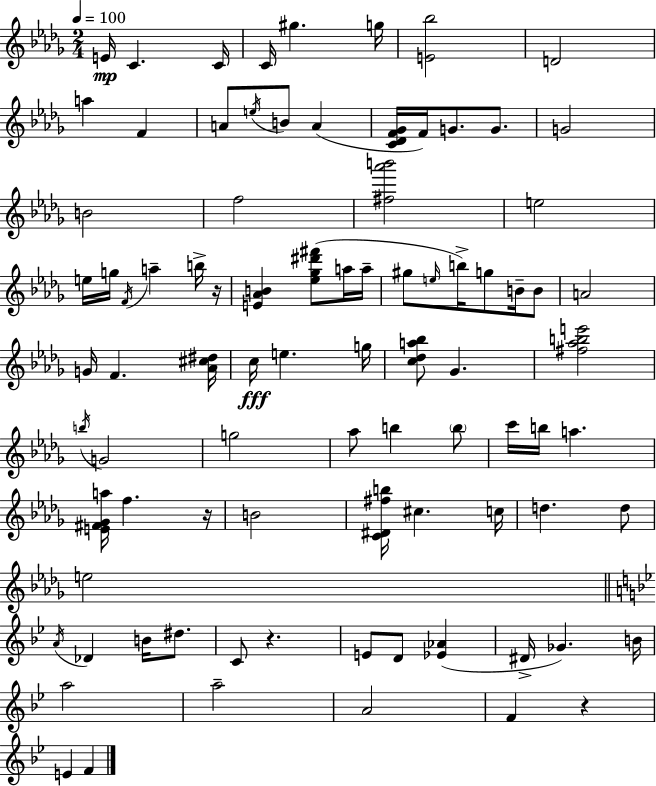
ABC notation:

X:1
T:
M:2/4
L:1/8
Q:1/4=100
K:Bbm
!mp!=E/2 C3 C/2 | C/2 ^g3 =g/2 | [=Eb]4 | =D4 |
=a2 F2 | =A {/=e/2} =B (=A2 | [CDFG]/2 F/2) =G3/2 =G3/2 | =G4 |
=B4 | f4 | [^fa'=b']4 | =e4 |
=e/2 =g/2 {/F/2} !tenuto!=a2 !accent!=b/2 z/2 | [=EA=B]2 ([_eg^d'^f'] =a/2 !tenuto!=a/2 | ^g {=e/2} !accent!=b/2) =g !tenuto!=B/2 =B | =A4 |
=G/2 F3 [A^c^d]/2 | !fff!c/2 =e3 =g/2 | [cd=ab] G3 | [^fa=b=e']4 |
{/=b/2} =G4 | =g4 | a =b2 =b | c'/2 =b/2 =a3 |
[=E^FG=a]/2 =f3 z/2 | =B4 | [C^D^f=b]/2 ^c3 =c/2 | =d3 =d |
=e4 ||
K:Gm
{/A/2} _D2 =B/2 ^d3/2 | C z3 | =E D ([_E_A]2 | !accent!^D/2 _G3) =B/2 |
a4 | !tenuto!a4 | A4 | F2 z2 |
=E2 F2 |]